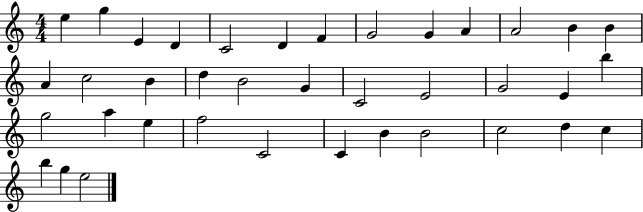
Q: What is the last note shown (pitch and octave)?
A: E5